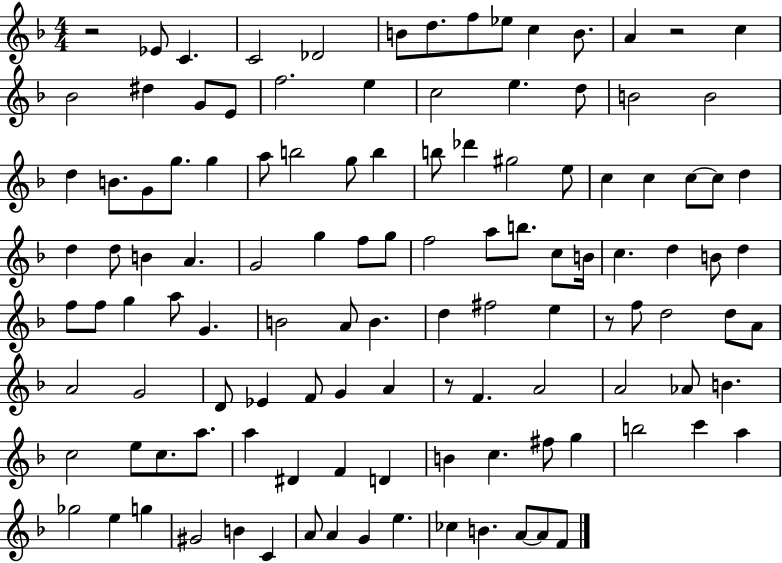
R/h Eb4/e C4/q. C4/h Db4/h B4/e D5/e. F5/e Eb5/e C5/q B4/e. A4/q R/h C5/q Bb4/h D#5/q G4/e E4/e F5/h. E5/q C5/h E5/q. D5/e B4/h B4/h D5/q B4/e. G4/e G5/e. G5/q A5/e B5/h G5/e B5/q B5/e Db6/q G#5/h E5/e C5/q C5/q C5/e C5/e D5/q D5/q D5/e B4/q A4/q. G4/h G5/q F5/e G5/e F5/h A5/e B5/e. C5/e B4/s C5/q. D5/q B4/e D5/q F5/e F5/e G5/q A5/e G4/q. B4/h A4/e B4/q. D5/q F#5/h E5/q R/e F5/e D5/h D5/e A4/e A4/h G4/h D4/e Eb4/q F4/e G4/q A4/q R/e F4/q. A4/h A4/h Ab4/e B4/q. C5/h E5/e C5/e. A5/e. A5/q D#4/q F4/q D4/q B4/q C5/q. F#5/e G5/q B5/h C6/q A5/q Gb5/h E5/q G5/q G#4/h B4/q C4/q A4/e A4/q G4/q E5/q. Cb5/q B4/q. A4/e A4/e F4/e